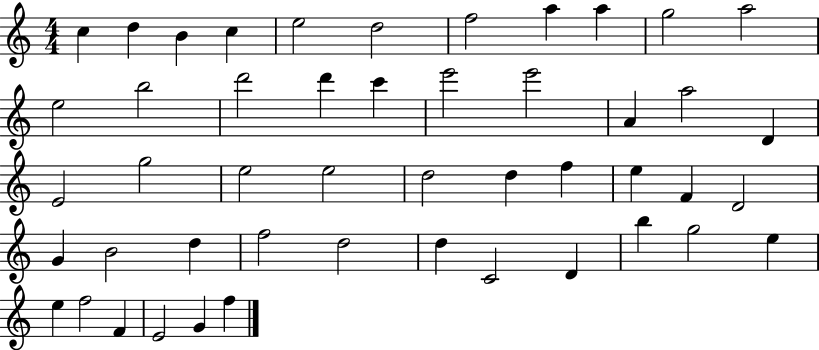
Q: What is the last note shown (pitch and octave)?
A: F5